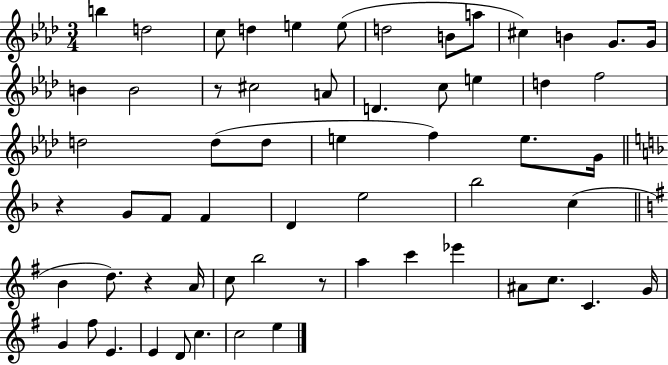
X:1
T:
M:3/4
L:1/8
K:Ab
=b2 =d4 | c =d2 =e2 (=e | =d4 =B =a | ^c2) =B2 G3/2 G/2 |
=B2 =B4 | z ^c4 =A | =D3 c =e2 | =d2 f4 |
=d4 (=d =d | =e2 f2) =e3/2 G/2 ||
K:F
z2 G F F2 | D2 e4 | b4 (c2 ||
K:Em
B2 d3/2) z2 A/2 | c b4 z | a2 c'2 _e'2 | ^A c3/2 C3 G/2 |
G2 f E3 | E2 D c3 | c4 e2 |]